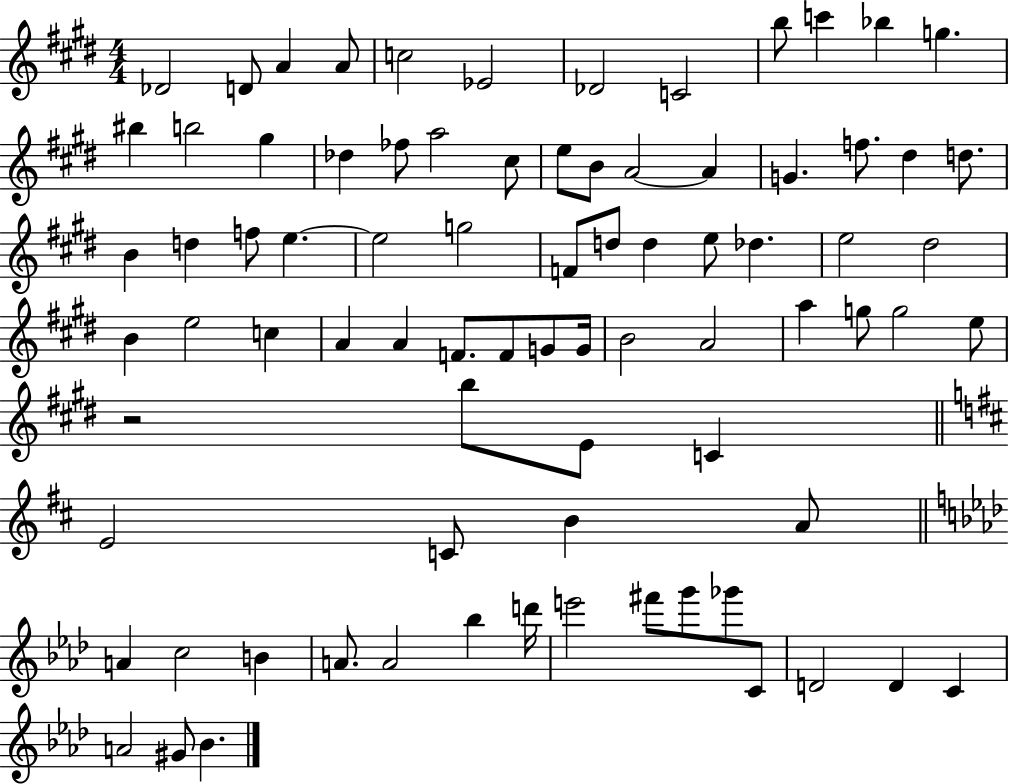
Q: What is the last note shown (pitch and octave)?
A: Bb4